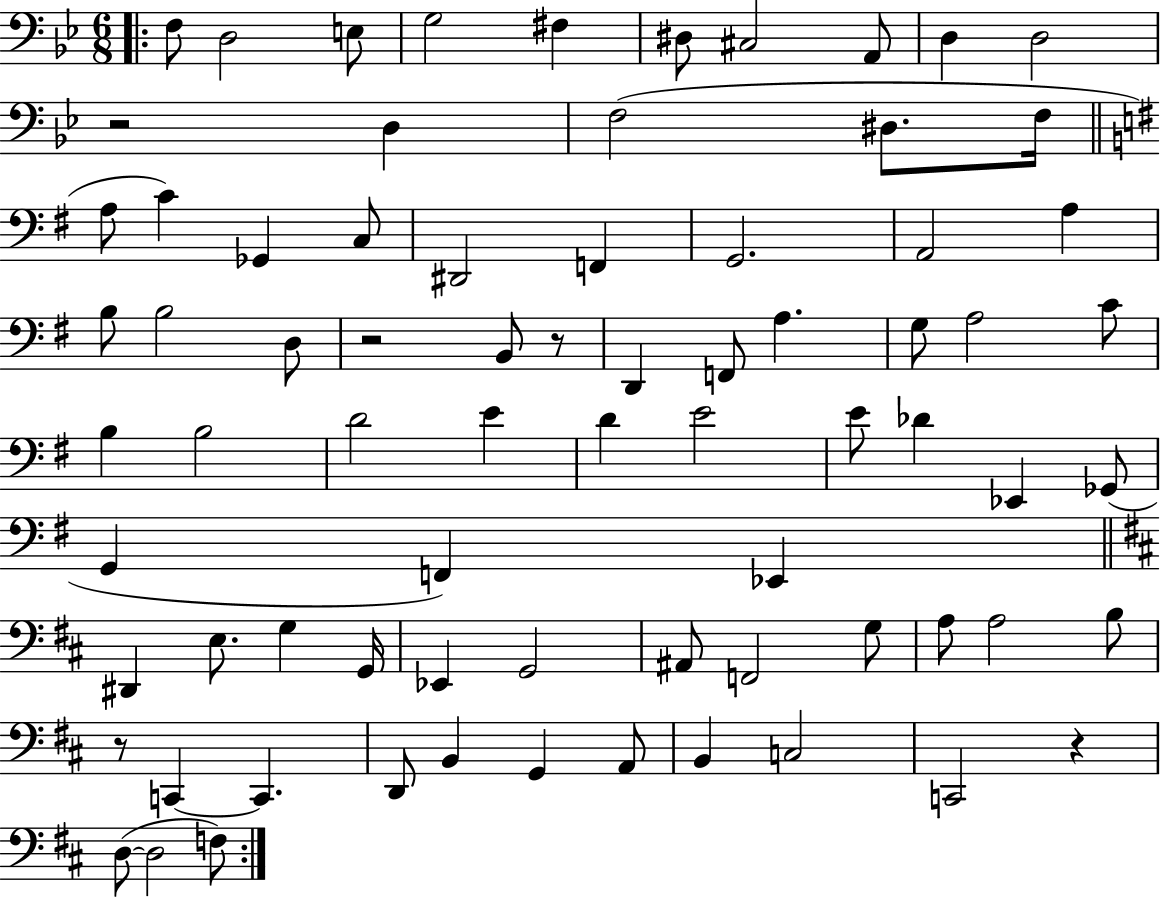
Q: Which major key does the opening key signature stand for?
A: Bb major